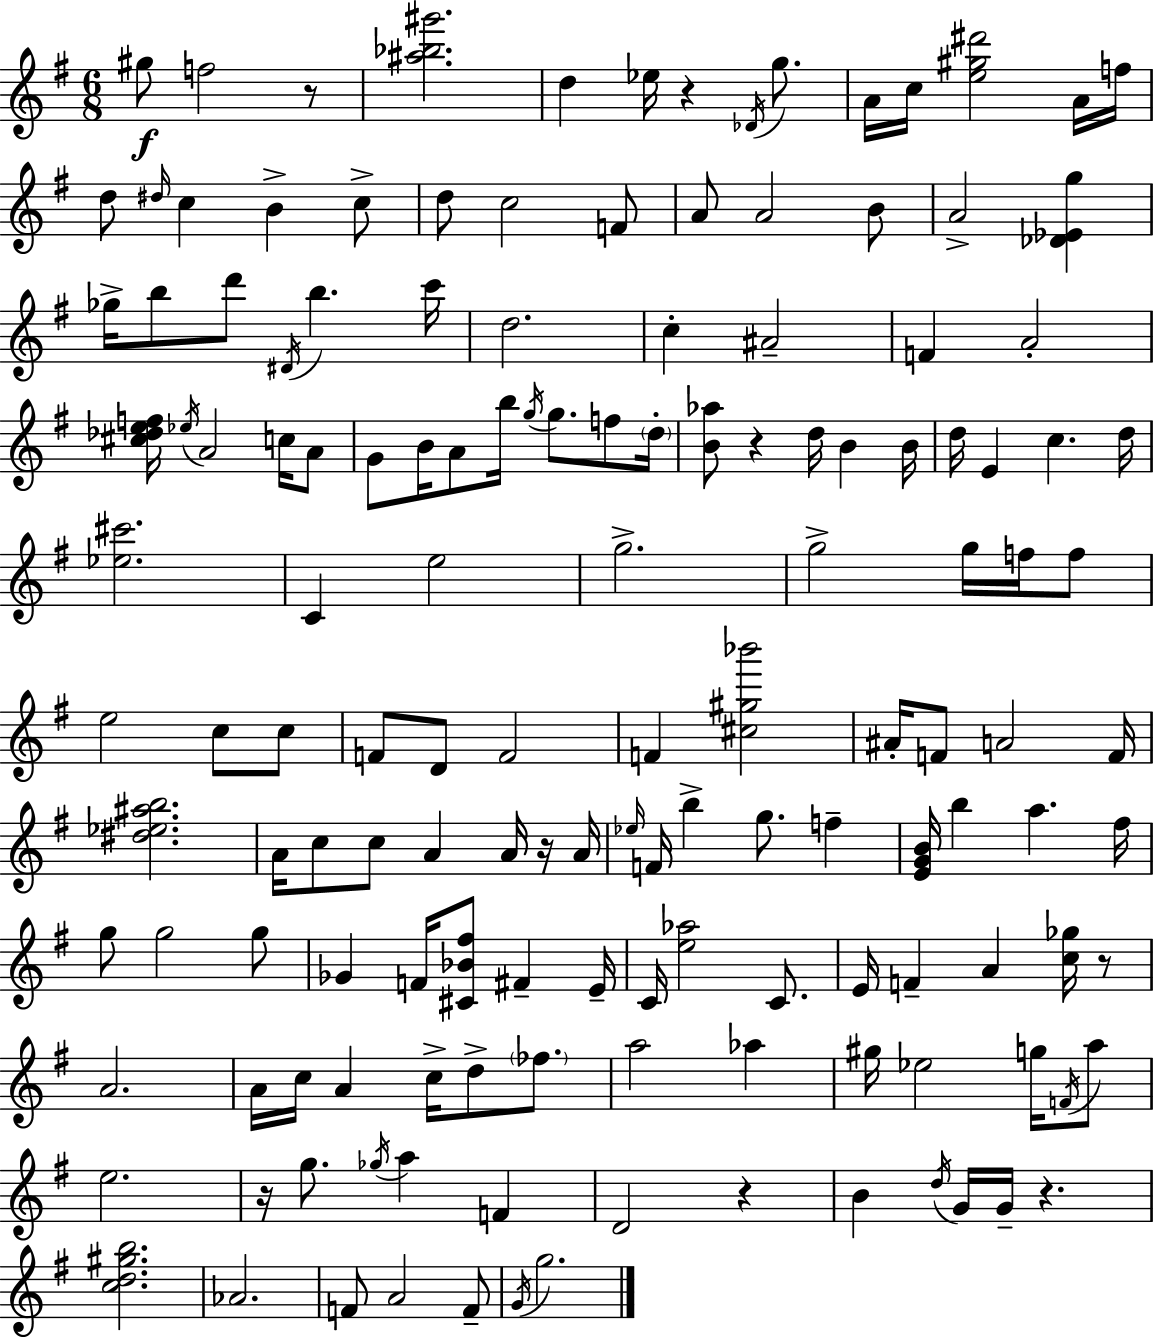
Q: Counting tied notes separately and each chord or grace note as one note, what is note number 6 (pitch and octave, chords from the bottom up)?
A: Db4